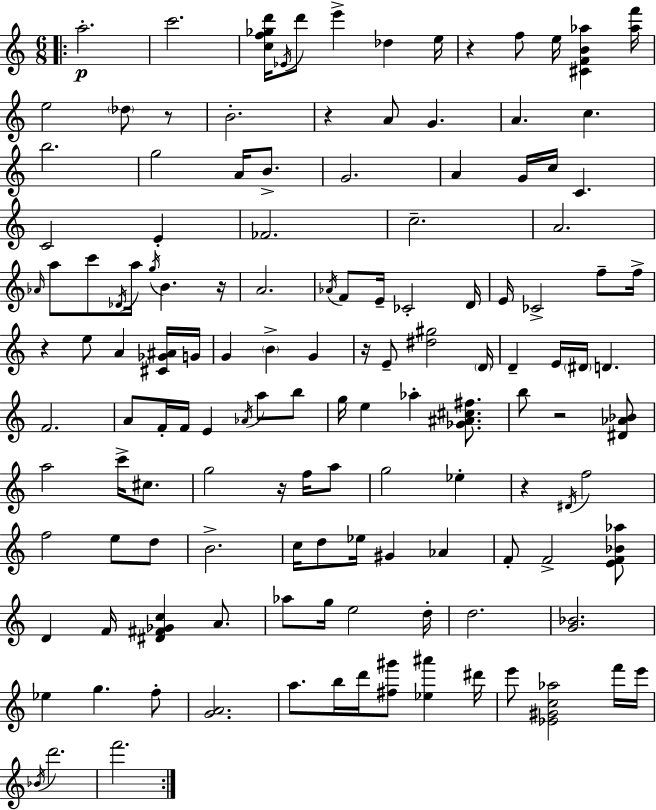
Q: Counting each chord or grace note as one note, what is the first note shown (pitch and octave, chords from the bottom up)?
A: A5